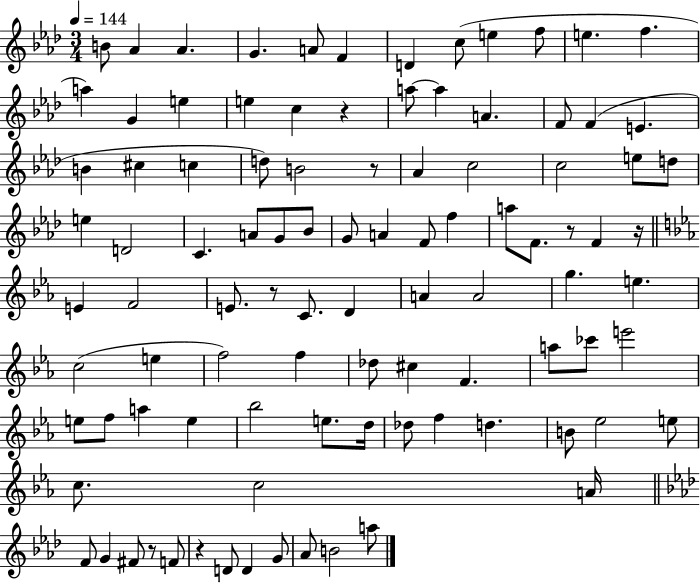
B4/e Ab4/q Ab4/q. G4/q. A4/e F4/q D4/q C5/e E5/q F5/e E5/q. F5/q. A5/q G4/q E5/q E5/q C5/q R/q A5/e A5/q A4/q. F4/e F4/q E4/q. B4/q C#5/q C5/q D5/e B4/h R/e Ab4/q C5/h C5/h E5/e D5/e E5/q D4/h C4/q. A4/e G4/e Bb4/e G4/e A4/q F4/e F5/q A5/e F4/e. R/e F4/q R/s E4/q F4/h E4/e. R/e C4/e. D4/q A4/q A4/h G5/q. E5/q. C5/h E5/q F5/h F5/q Db5/e C#5/q F4/q. A5/e Cb6/e E6/h E5/e F5/e A5/q E5/q Bb5/h E5/e. D5/s Db5/e F5/q D5/q. B4/e Eb5/h E5/e C5/e. C5/h A4/s F4/e G4/q F#4/e R/e F4/e R/q D4/e D4/q G4/e Ab4/e B4/h A5/e